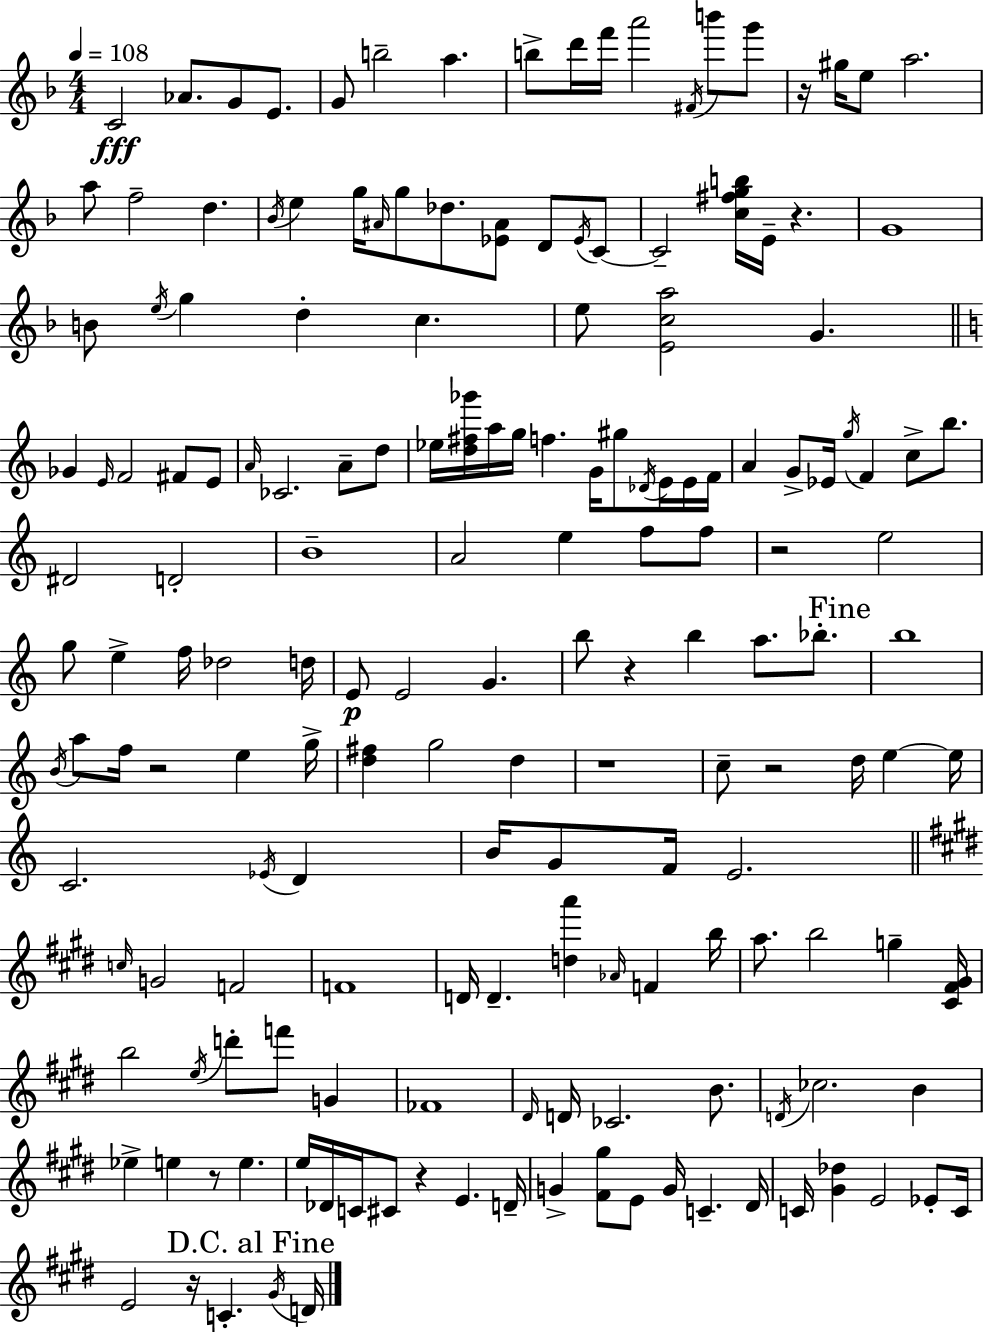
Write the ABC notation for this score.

X:1
T:
M:4/4
L:1/8
Q:1/4=108
K:Dm
!fff!C4 _A3/2 G E3/2 | G !tenuto!=b4 a3 | !accent!=b d'/2 f'/2 a'4 {/^F/2} =b' g' | z/2 ^g/2 e a6 |
a !tenuto!f4 d3 | {/B/2} e2 g/2 {^A/2} g _d3/2 [_E^A] =D {/_E/2} C- | !tenuto!C4 [c^fg=b]/2 !tenuto!E/2 z3 | G8 |
=B {/e/2} g2 .d2 c3 | e [Eca]4 G3 ||
K:Am
_G2 {E/2} F4 ^F E | {A/2} _C6 !tenuto!A d | _e/2 [d^f_g']/2 a/2 =g/2 =f3 =G/2 ^g {/_D/2} =E/2 =E/2 =F/2 | A2 !accent!G _E/2 {/g/2} F2 !accent!c b3/2 |
^D4 .=D4 | !tenuto!B8 | A4 e2 f f | z4 e4 |
g !accent!e2 f/2 _d4 =d/2 | !p!E E4 G3 | b z2 b2 a3/2 ._b3/2 "^Fine"| b8 |
{/B/2} a f/2 z4 e2 !accent!g/2 | [d^f]2 g4 d2 | z8 | !tenuto!c z4 d/2 e2- e/2 |
C6 {/_E/2} D2 | B/2 G F/2 E6 ||
K:E
{=c/2} =G4 =F4 | =F8 | =D/2 !tenuto!=D3 [=da']2 {_A/2} =F2 b/2 | a3/2 b4 !tenuto!=g2 [CF^G]/2 |
b4 {/e/2} .=d' =f' =G2 | _F8 | {D/2} =D/2 _C6 B3/2 | {/=D/2} _c6 B2 |
!accent!_e2 =e2 z =e3 | e/2 _D/2 =C/2 ^C z2 E3 !tenuto!=D/2 | !accent!=G2 [F^g] E =G/2 !tenuto!=C3 D/2 | =C/2 [G_d]2 E4 ._E =C/2 |
E4 z/2 .=C3 {/G/2} =D/2 "^D.C. al Fine"|]